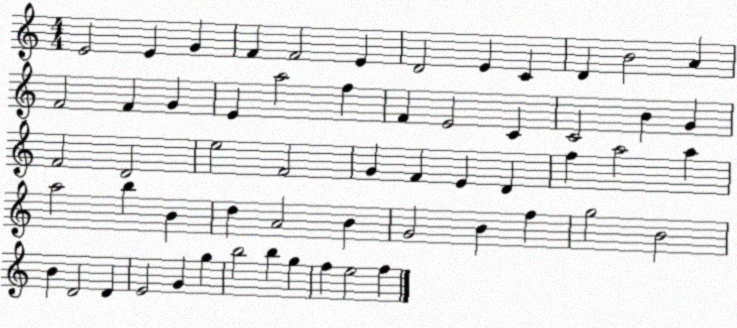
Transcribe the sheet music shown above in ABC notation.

X:1
T:
M:4/4
L:1/8
K:C
E4 E2 G2 | F2 F4 E2 | D4 E2 C2 | D2 B4 A2 |
F4 F2 G2 | E2 a4 f2 | F2 E4 C2 | C4 B2 G2 |
F4 D4 | e4 F4 | G2 F2 E2 D2 | f2 a4 a2 |
a4 b2 B2 | d2 A4 B2 | G4 B2 f2 | g4 B4 |
B2 D4 D2 | E4 G2 g2 | b4 b2 g2 | f2 e4 f2 |]